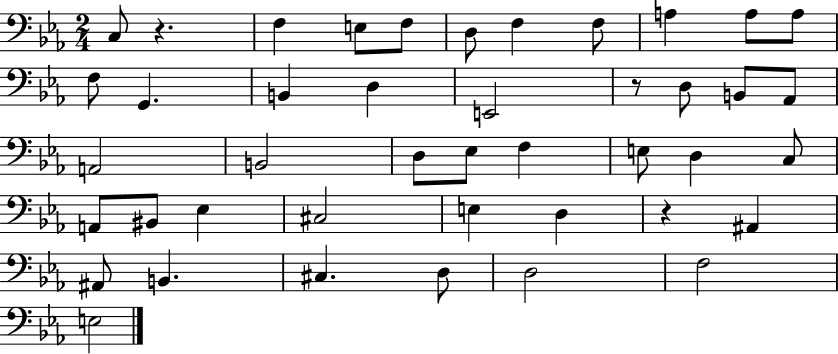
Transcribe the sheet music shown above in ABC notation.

X:1
T:
M:2/4
L:1/8
K:Eb clef=bass
C, z3 | F,2 =E, F, | D, F,2 F, | =A,2 =A, =A, |
F, G,,3 | =B,,2 D,2 | =E,,4 | z D, =B,, A,, |
=A,,4 | =B,,4 | D, E, F,2 | =E, D,2 C, |
=A,, ^B,, E,2 | ^C,4 | =E,2 D,2 | z2 ^A,,2 |
^A,, =B,,3 | ^C,3 D, | D,4 | F,4 |
=E,4 |]